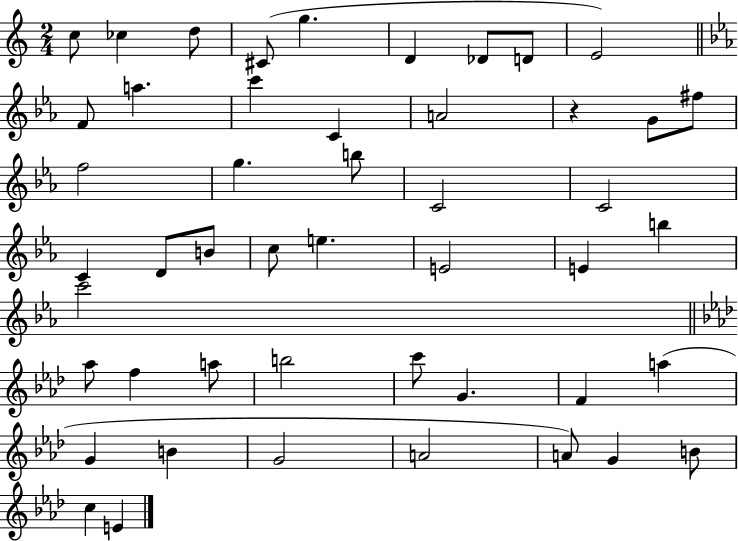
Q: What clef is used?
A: treble